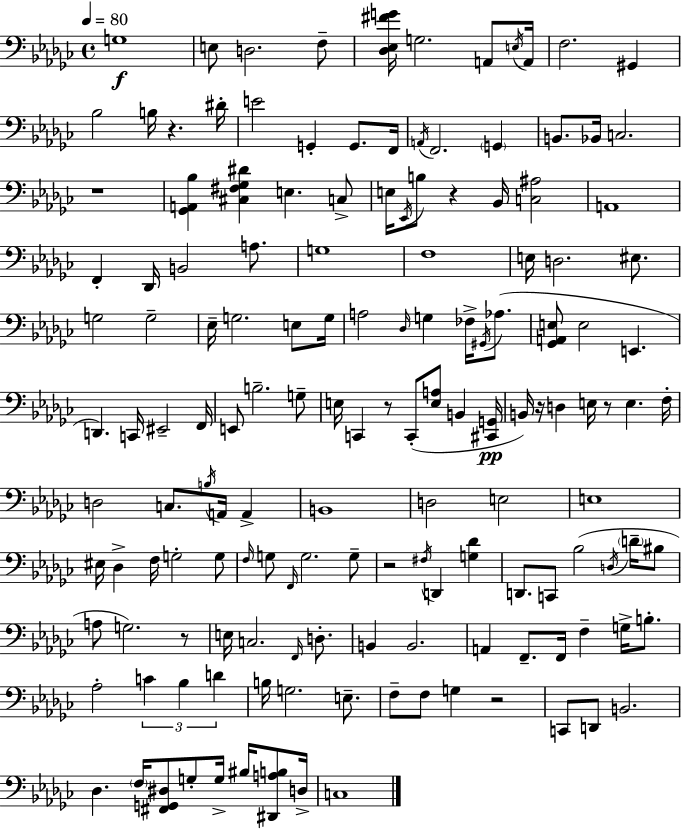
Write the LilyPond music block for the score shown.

{
  \clef bass
  \time 4/4
  \defaultTimeSignature
  \key ees \minor
  \tempo 4 = 80
  g1\f | e8 d2. f8-- | <des ees fis' g'>16 g2. a,8 \acciaccatura { e16 } a,16 | f2. gis,4 | \break bes2 b16 r4. dis'16-. | e'2 g,4-. g,8. f,16 | \acciaccatura { a,16 } f,2. \parenthesize g,4 | b,8. bes,16 c2. | \break r1 | <ges, a, bes>4 <cis fis ges dis'>4 e4. c8-> | e16 \acciaccatura { ees,16 } b8 r4 bes,16 <c ais>2 | a,1 | \break f,4-. des,16 b,2 a8. | g1 | f1 | e16 d2. eis8. | \break g2 g2-- | ees16-- g2. e8 g16 | a2 \grace { des16 } g4 fes16-> \acciaccatura { gis,16 }( aes8. | <ges, a, e>8 e2 e,4. | \break d,4.) c,16 eis,2-- f,16 | e,8 b2.-- g8-- | e16 c,4 r8 c,8-.( <e a>8 b,4 <cis, g,>16\pp | b,16) r16 d4 e16 r8 e4. f16-. | \break d2 c8. \acciaccatura { b16 } a,16 a,4-> | b,1 | d2 e2 | e1 | \break eis16 des4-> f16 g2-. g8 | \grace { f16 } g8 \grace { f,16 } g2. g8-- | r2 \acciaccatura { fis16 } d,4 <g des'>4 | d,8. c,8 bes2( \acciaccatura { d16 } \parenthesize d'16-- bis8 | \break a8 g2.) r8 | e16 c2. \grace { f,16 } d8.-. | b,4 b,2. | a,4 f,8.-- f,16 f4-- g16-> b8.-. | \break aes2-. \tuplet 3/2 { c'4 bes4 d'4 } | b16 g2. e8.-- | f8-- f8 g4 r2 | c,8 d,8 b,2. | \break des4. \parenthesize f16 <fis, g, dis>8 g8-. g16-> bis16 <dis, a b>8 d16-> | c1 | \bar "|."
}